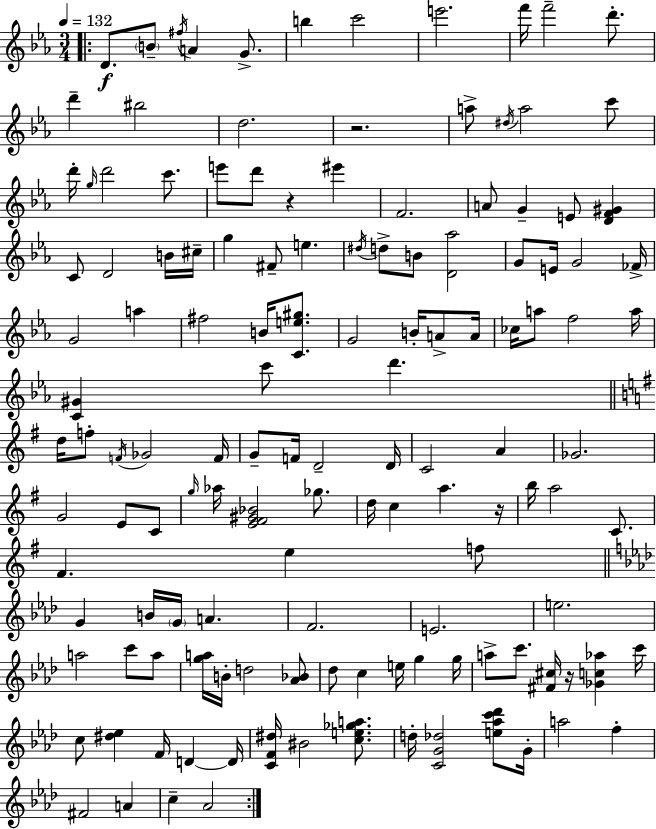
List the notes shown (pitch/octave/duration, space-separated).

D4/e. B4/e {F#5/s} A4/q G4/e. B5/q C6/h E6/h. F6/s F6/h D6/e. D6/q B#5/h D5/h. R/h. A5/e {D#5/s} A5/h C6/e D6/s {G5/s} D6/h C6/e. E6/e D6/e R/q E#6/q F4/h. A4/e G4/q E4/e [D4,F4,G#4]/q C4/e D4/h B4/s C#5/s G5/q F#4/e E5/q. {D#5/s} D5/e B4/e [D4,Ab5]/h G4/e E4/s G4/h Fb4/s G4/h A5/q F#5/h B4/s [C4,E5,G#5]/e. G4/h B4/s A4/e A4/s Cb5/s A5/e F5/h A5/s [C4,G#4]/q C6/e D6/q. D5/s F5/e {F4/s} Gb4/h F4/s G4/e F4/s D4/h D4/s C4/h A4/q Gb4/h. G4/h E4/e C4/e {G5/s} Ab5/s [E4,F#4,G#4,Bb4]/h Gb5/e. D5/s C5/q A5/q. R/s B5/s A5/h C4/e. F#4/q. E5/q F5/e G4/q B4/s G4/s A4/q. F4/h. E4/h. E5/h. A5/h C6/e A5/e [G5,A5]/s B4/s D5/h [Ab4,Bb4]/e Db5/e C5/q E5/s G5/q G5/s A5/e C6/e. [F#4,C#5]/s R/s [Gb4,C5,Ab5]/q C6/s C5/e [D#5,Eb5]/q F4/s D4/q D4/s [C4,F4,D#5]/s B#4/h [C5,E5,Gb5,A5]/e. D5/s [C4,G4,Db5]/h [E5,Ab5,C6,Db6]/e G4/s A5/h F5/q F#4/h A4/q C5/q Ab4/h